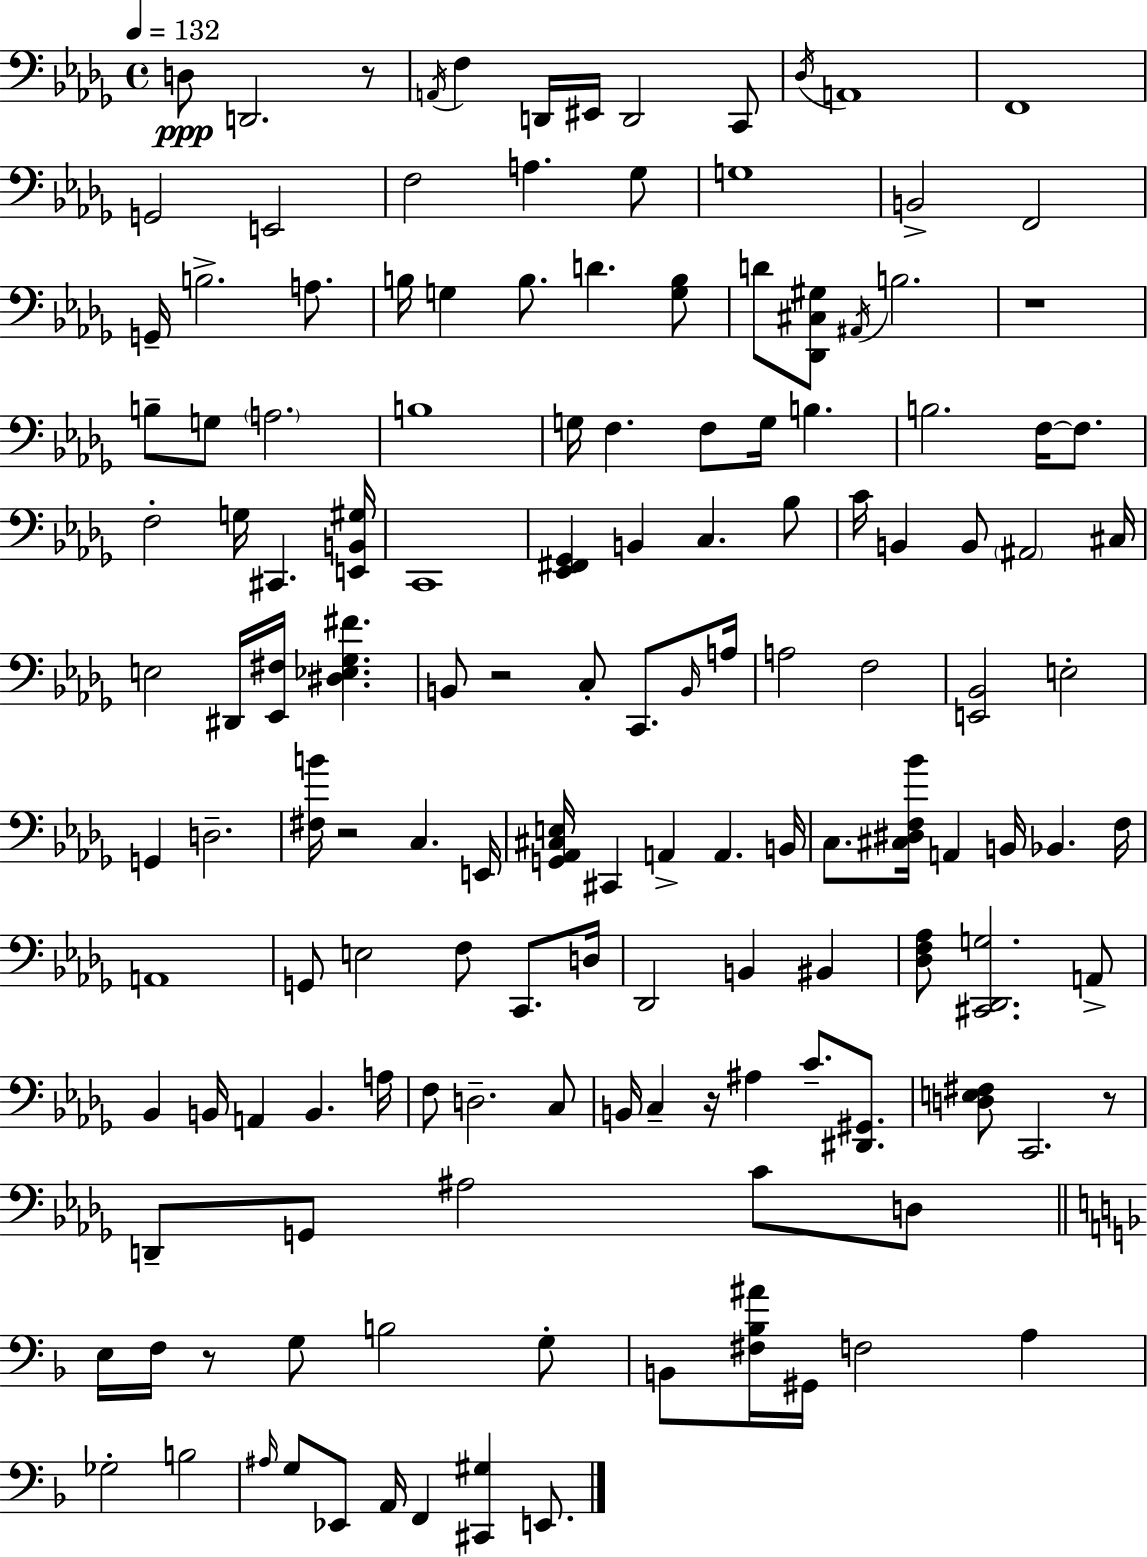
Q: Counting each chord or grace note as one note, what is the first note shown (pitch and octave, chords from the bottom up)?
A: D3